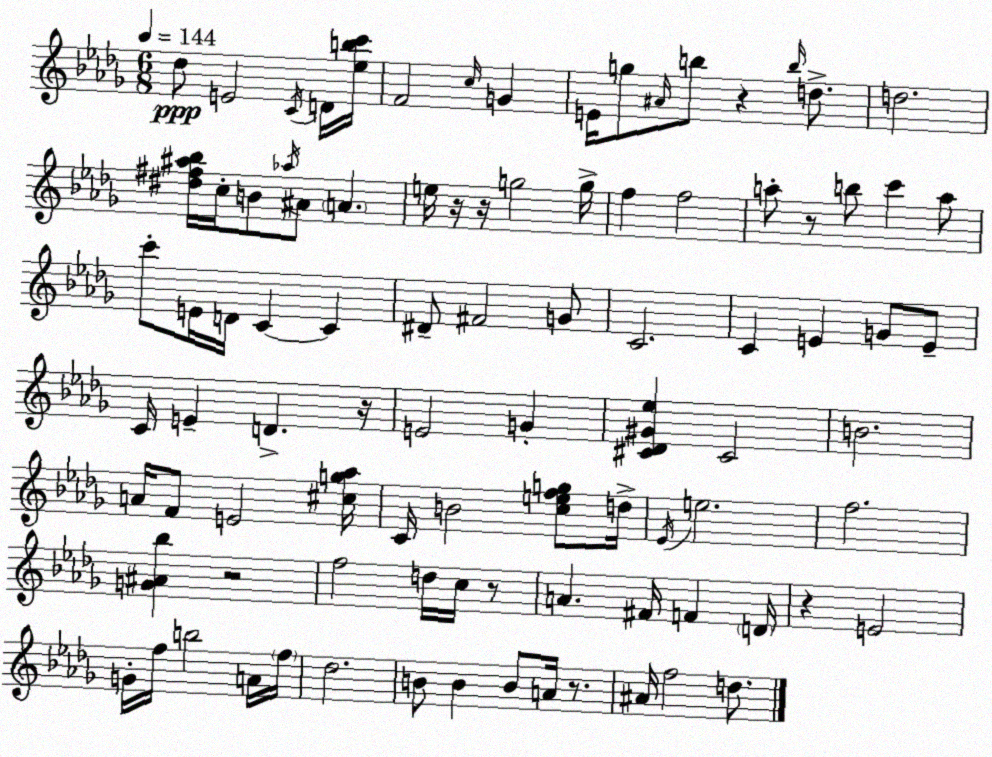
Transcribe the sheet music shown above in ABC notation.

X:1
T:
M:6/8
L:1/8
Q:1/4=144
K:Bbm
!ppp!d =E4 {/C/2} =D/2 [_e=bc']/2 | F4 {c/2} =G2 | =E/2 =g {^A/2} =b z2 {=b/2} !accent!=d3/2 | =d6 |
[^d^f^ab]/2 .c/2 =B {/_a/2} ^A =A3 | =e/2 z/2 z/2 =g4 !accent!=g/2 | f2 f4 | .=a z =b c'2 =a |
.c' =E/2 =D/2 C2- C2 | !tenuto!^D ^F4 =G | C6 | C2 =E2 =G !tenuto!=E |
C/2 !tenuto!=E2 !accent!=D3 z/2 | =E4 .=G2 | [^CD^Ge]2 ^C4 | =B6 |
=A/2 F =E4 [^c=g_a]/2 | C/2 =B4 [c=ef=g] !accent!=d/2 | {/E/2} =e6 | f6 |
[=G^Ab]2 z4 | f4 =d/2 c/2 z | =A3 ^F/2 =F2 =D/2 | z2 =E4 |
.=G/2 f/2 =b4 =A/2 f/2 | d6 | =B =B2 =B =A/2 z3/2 | ^A/2 f4 =d3/2 |]